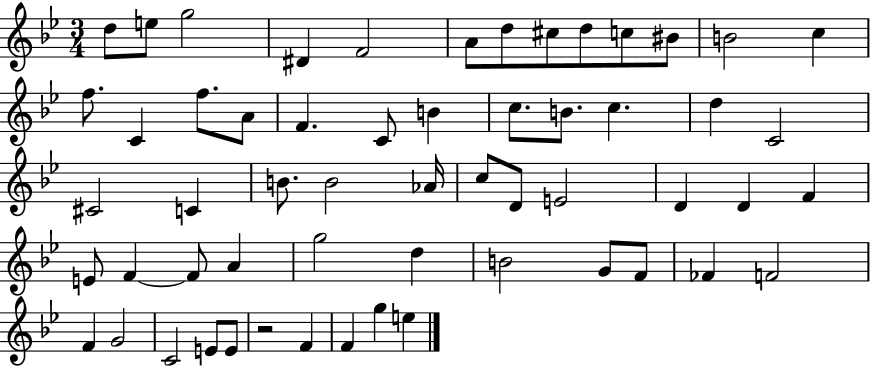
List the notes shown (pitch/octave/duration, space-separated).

D5/e E5/e G5/h D#4/q F4/h A4/e D5/e C#5/e D5/e C5/e B#4/e B4/h C5/q F5/e. C4/q F5/e. A4/e F4/q. C4/e B4/q C5/e. B4/e. C5/q. D5/q C4/h C#4/h C4/q B4/e. B4/h Ab4/s C5/e D4/e E4/h D4/q D4/q F4/q E4/e F4/q F4/e A4/q G5/h D5/q B4/h G4/e F4/e Fb4/q F4/h F4/q G4/h C4/h E4/e E4/e R/h F4/q F4/q G5/q E5/q